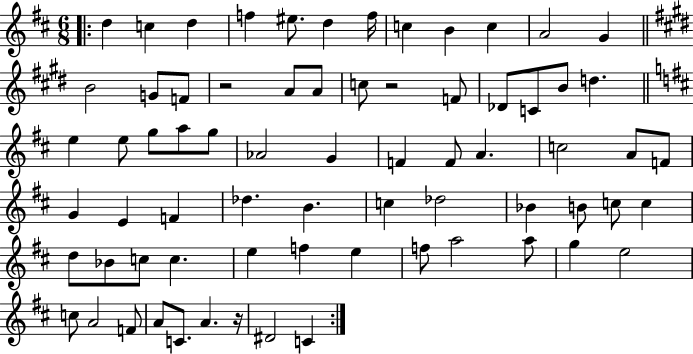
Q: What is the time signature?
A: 6/8